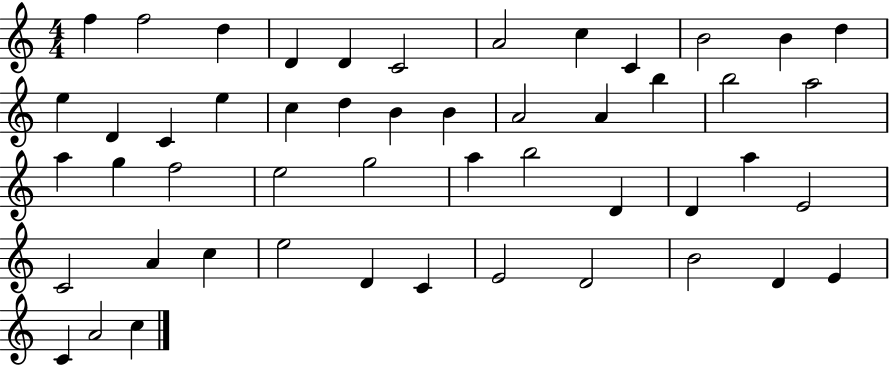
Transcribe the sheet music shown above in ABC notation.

X:1
T:
M:4/4
L:1/8
K:C
f2 f4 d2 | D2 D2 C4 | A4 c2 C2 | B4 B2 d2 |
e2 D2 C2 e2 | c2 d2 B2 B2 | A4 A2 b2 | b4 a4 |
a2 g2 f4 | e4 g4 | a2 b4 D2 | D2 a2 E4 |
C4 A2 c2 | e4 D2 C2 | E4 D4 | B4 D2 E2 |
C2 A4 c2 |]